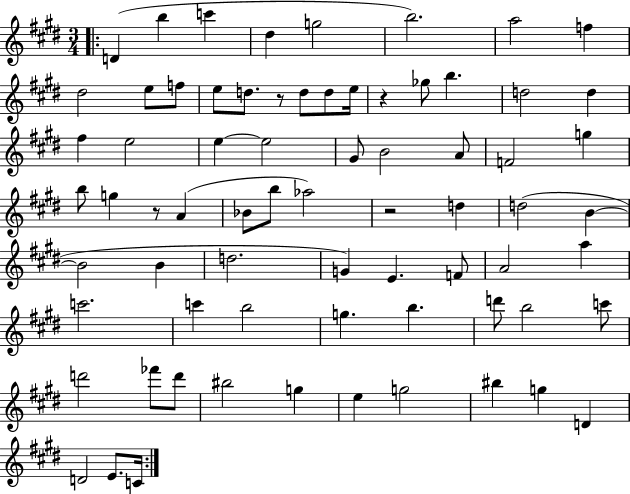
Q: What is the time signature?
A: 3/4